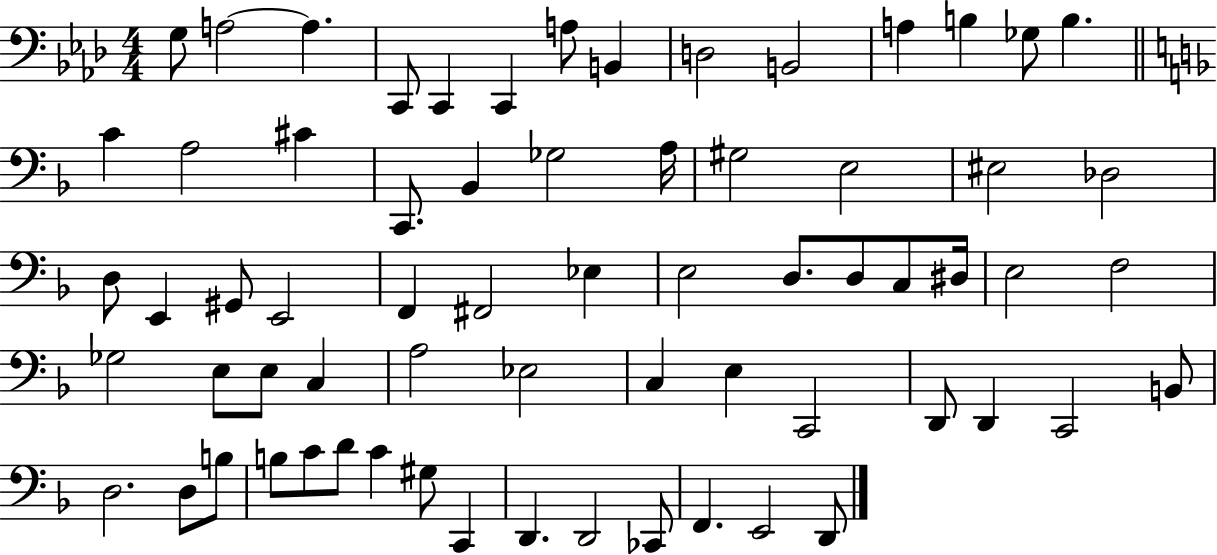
G3/e A3/h A3/q. C2/e C2/q C2/q A3/e B2/q D3/h B2/h A3/q B3/q Gb3/e B3/q. C4/q A3/h C#4/q C2/e. Bb2/q Gb3/h A3/s G#3/h E3/h E#3/h Db3/h D3/e E2/q G#2/e E2/h F2/q F#2/h Eb3/q E3/h D3/e. D3/e C3/e D#3/s E3/h F3/h Gb3/h E3/e E3/e C3/q A3/h Eb3/h C3/q E3/q C2/h D2/e D2/q C2/h B2/e D3/h. D3/e B3/e B3/e C4/e D4/e C4/q G#3/e C2/q D2/q. D2/h Cb2/e F2/q. E2/h D2/e